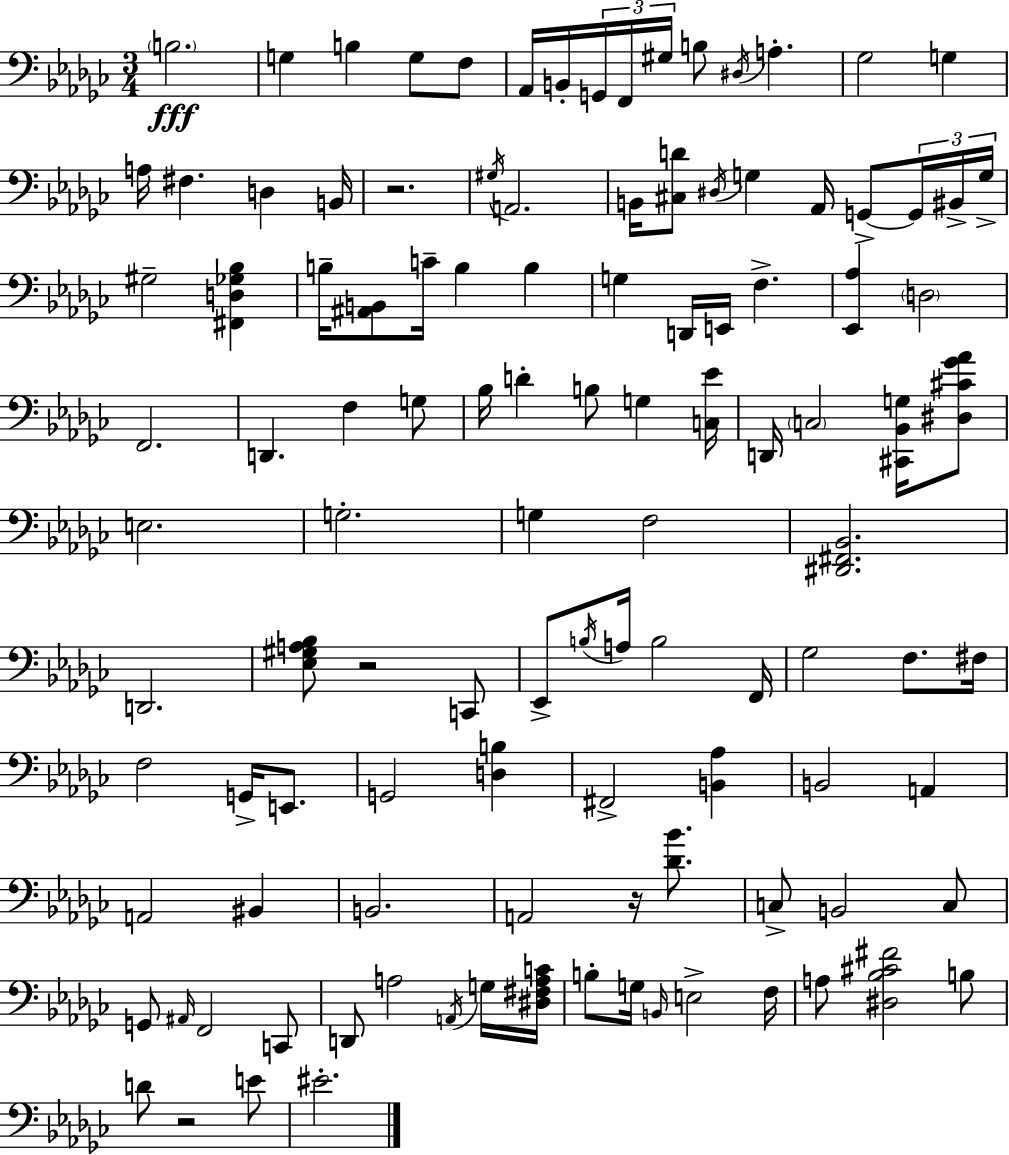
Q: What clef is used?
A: bass